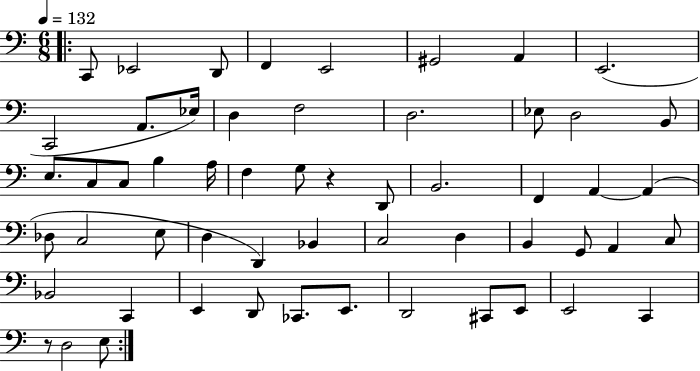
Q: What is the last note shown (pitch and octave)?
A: E3